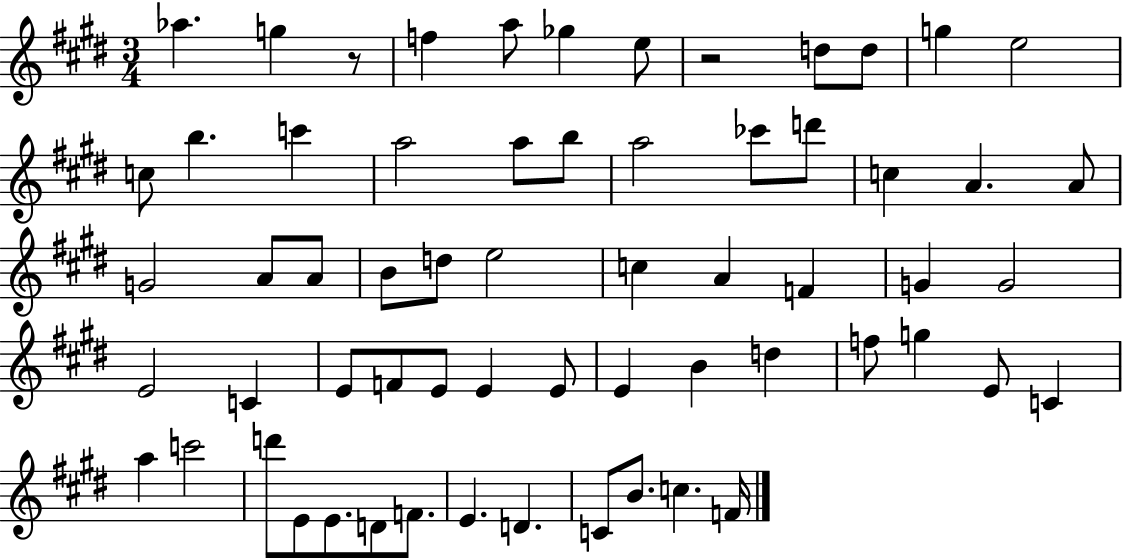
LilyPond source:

{
  \clef treble
  \numericTimeSignature
  \time 3/4
  \key e \major
  aes''4. g''4 r8 | f''4 a''8 ges''4 e''8 | r2 d''8 d''8 | g''4 e''2 | \break c''8 b''4. c'''4 | a''2 a''8 b''8 | a''2 ces'''8 d'''8 | c''4 a'4. a'8 | \break g'2 a'8 a'8 | b'8 d''8 e''2 | c''4 a'4 f'4 | g'4 g'2 | \break e'2 c'4 | e'8 f'8 e'8 e'4 e'8 | e'4 b'4 d''4 | f''8 g''4 e'8 c'4 | \break a''4 c'''2 | d'''8 e'8 e'8. d'8 f'8. | e'4. d'4. | c'8 b'8. c''4. f'16 | \break \bar "|."
}